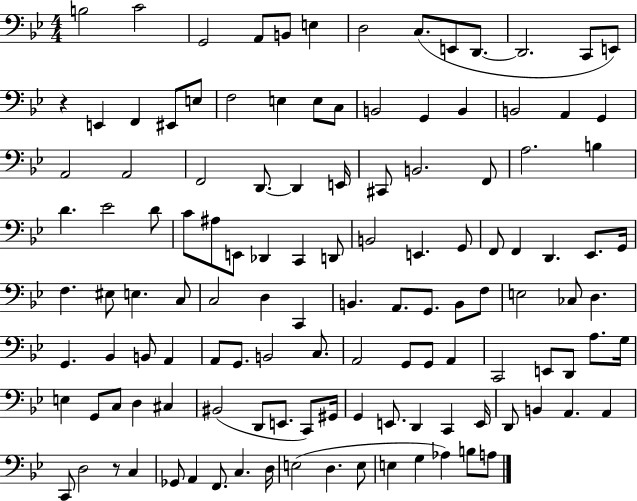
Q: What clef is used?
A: bass